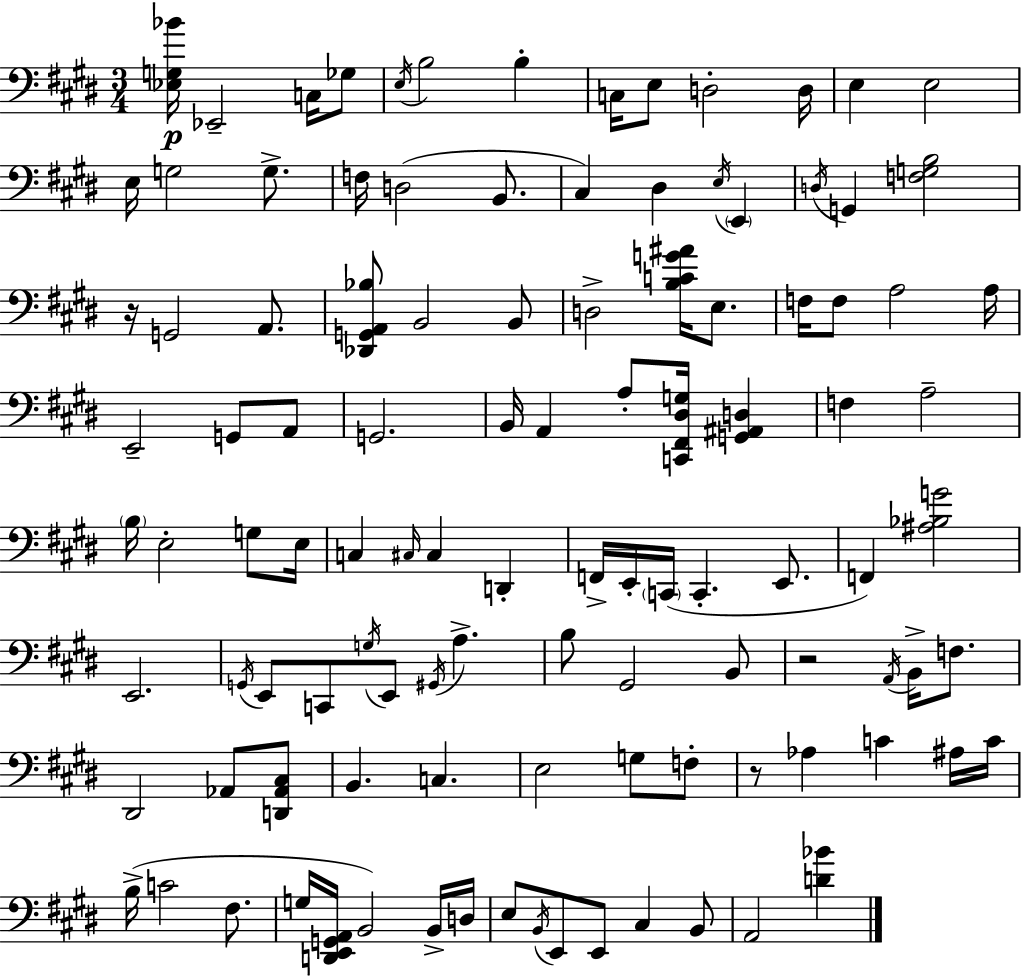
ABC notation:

X:1
T:
M:3/4
L:1/8
K:E clef=bass
!p![_E,=G,_B]/2 !tenuto!_E,,4 =C,/2 _G, | {/E,/2} B,4 .B,2 | =C,/2 E, .=D,4 =D,/2 | E,2 E,4 |
E,/2 =G,4 !accent!=G,3/2 | =F,/2 (=D,4 B,,3/2 | C,2) D,2 {/E,/2} E,,2 | {/=D,/2} =G,,2 [=F,=G,B,]4 |
z/2 =G,,4 A,,3/2 | [_D,,=G,,A,,_B,] =B,,4 =B,, | !accent!=D,4 [B,=C=G^A]/2 E,3/2 | =F,/2 =F, A,4 A,/2 |
!tenuto!E,,4 =G,, A,, | =G,,6 | B,,/2 A,,2 .A, [=C,,F,,D,=G,]/2 [=G,,^A,,=D,]2 | =F,2 !tenuto!A,4 |
B,/2 .E,4 =G, E,/2 | =C,2 {^C,/2} ^C,2 .=D,,2 | !accent!=F,,/2 .E,,/2 (=C,,/2 .=C,,3 E,,3/2 | =F,,2) [^A,_B,=G]4 |
E,,6 | {/=G,,/2} E,, =C,, {/=G,/2} E,, {/^G,,/2} !accent!A,3 | B, G,,4 B,, | z4 {/A,,/2} !accent!B,,/2 =F,3/2 |
D,,4 _A,, [=D,,_A,,C,] | B,,3 =C,3 | E,4 =G, .=F, | z _A,2 =C2 ^A,/2 =C/2 |
(!accent!B,/2 =C4 F,3/2 | =G,/2 [=D,,E,,=G,,A,,]/2 B,,4) !accent!B,,/2 =D,/2 | E, {/B,,/2} E,, E,, C,2 B,, | A,,4 [=D_B]2 |]